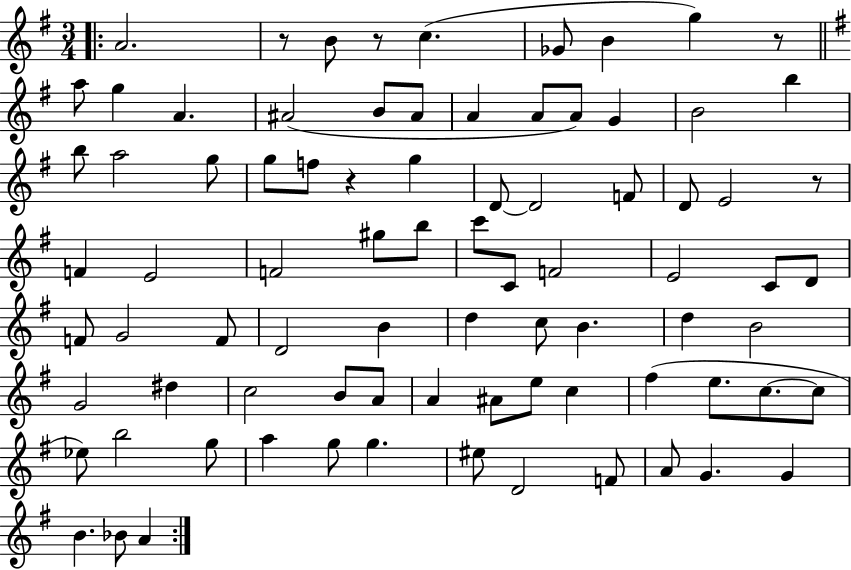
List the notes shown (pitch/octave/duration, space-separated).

A4/h. R/e B4/e R/e C5/q. Gb4/e B4/q G5/q R/e A5/e G5/q A4/q. A#4/h B4/e A#4/e A4/q A4/e A4/e G4/q B4/h B5/q B5/e A5/h G5/e G5/e F5/e R/q G5/q D4/e D4/h F4/e D4/e E4/h R/e F4/q E4/h F4/h G#5/e B5/e C6/e C4/e F4/h E4/h C4/e D4/e F4/e G4/h F4/e D4/h B4/q D5/q C5/e B4/q. D5/q B4/h G4/h D#5/q C5/h B4/e A4/e A4/q A#4/e E5/e C5/q F#5/q E5/e. C5/e. C5/e Eb5/e B5/h G5/e A5/q G5/e G5/q. E#5/e D4/h F4/e A4/e G4/q. G4/q B4/q. Bb4/e A4/q